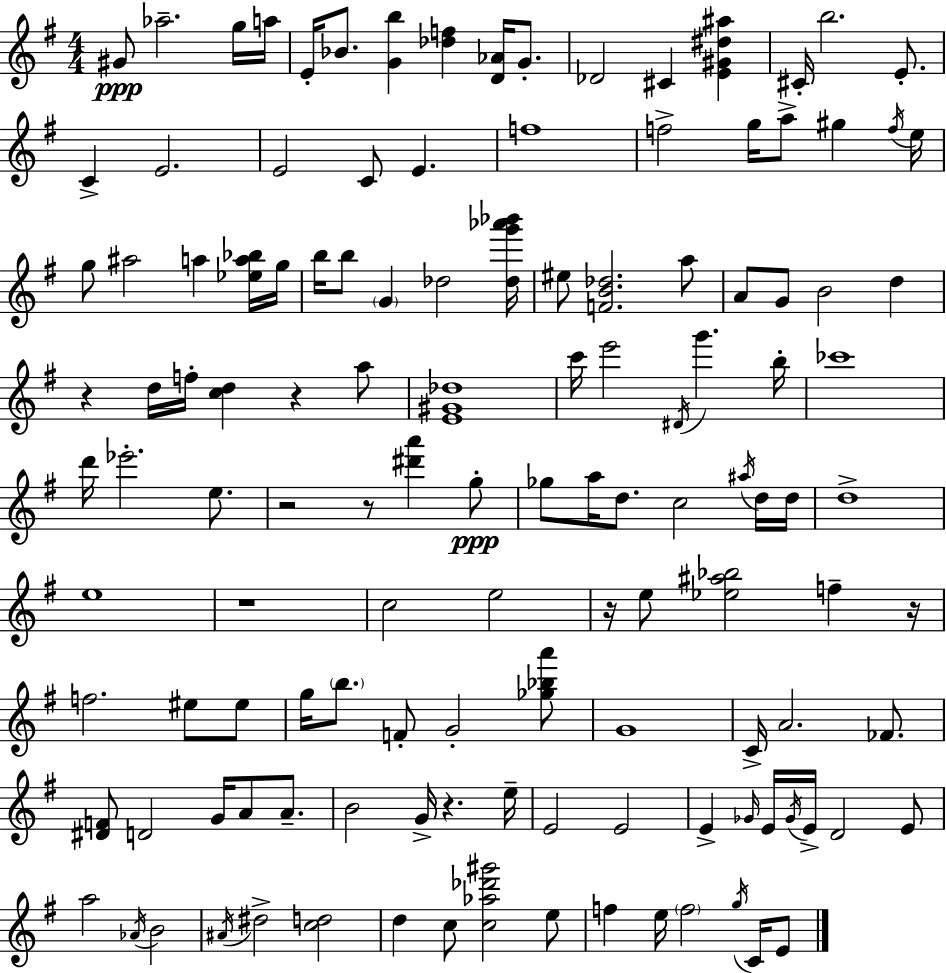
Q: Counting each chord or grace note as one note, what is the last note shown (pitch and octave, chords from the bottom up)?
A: E4